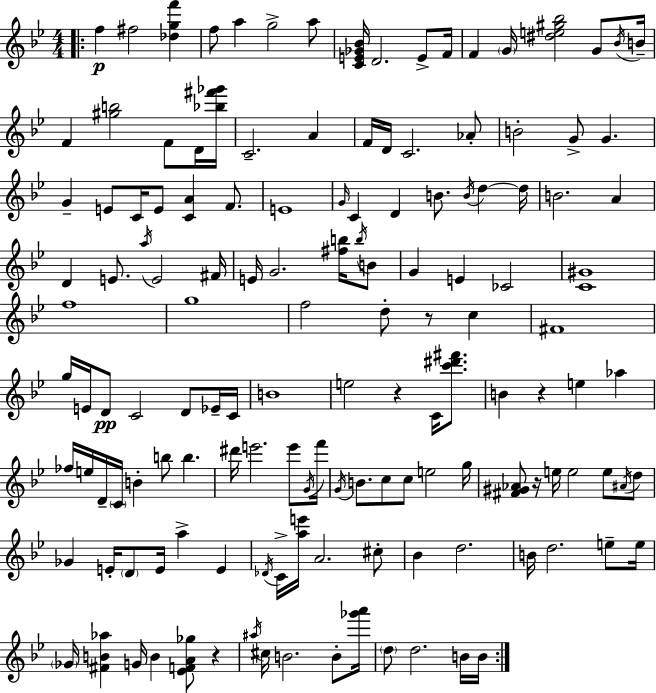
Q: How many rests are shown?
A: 5